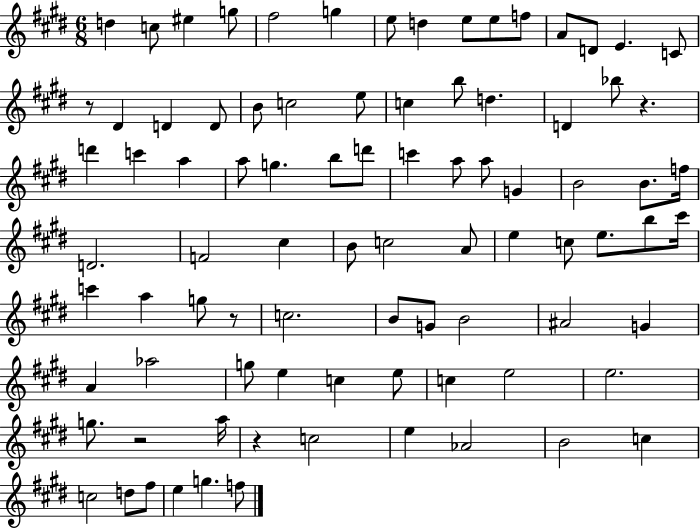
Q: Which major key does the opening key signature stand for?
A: E major